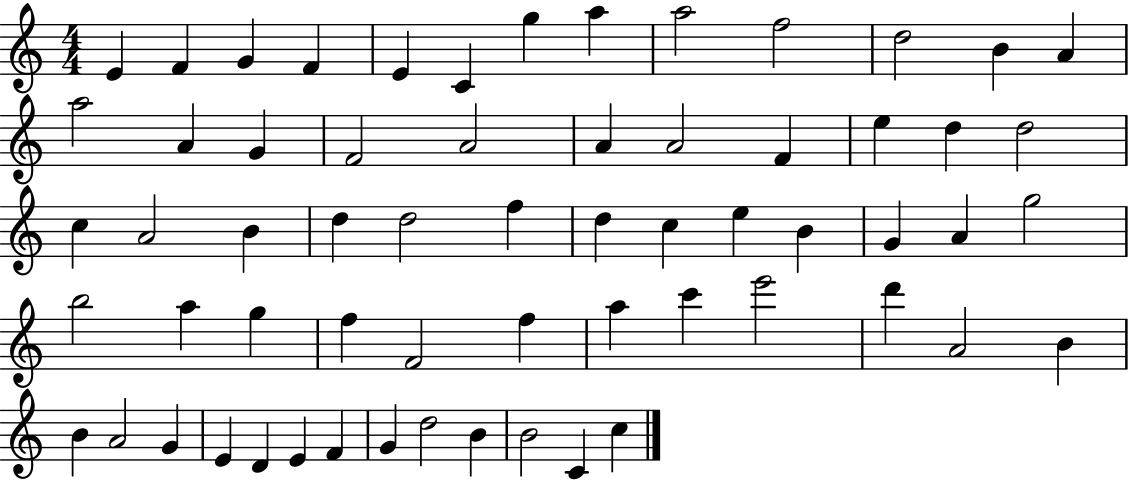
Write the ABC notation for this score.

X:1
T:
M:4/4
L:1/8
K:C
E2 F2 G2 F2 | E2 C2 g2 a2 | a4 f4 | d4 B2 A2 |
a4 A2 G2 | F4 A4 | A2 A4 F2 | e2 d2 d4 |
c2 A4 B2 | d2 d4 f2 | d2 c2 e2 B2 | G2 A2 g4 |
b4 a2 g2 | f2 F4 f2 | a2 c'2 e'4 | d'2 A4 B2 |
B2 A4 G2 | E2 D2 E2 F2 | G2 d4 B2 | B4 C2 c2 |]